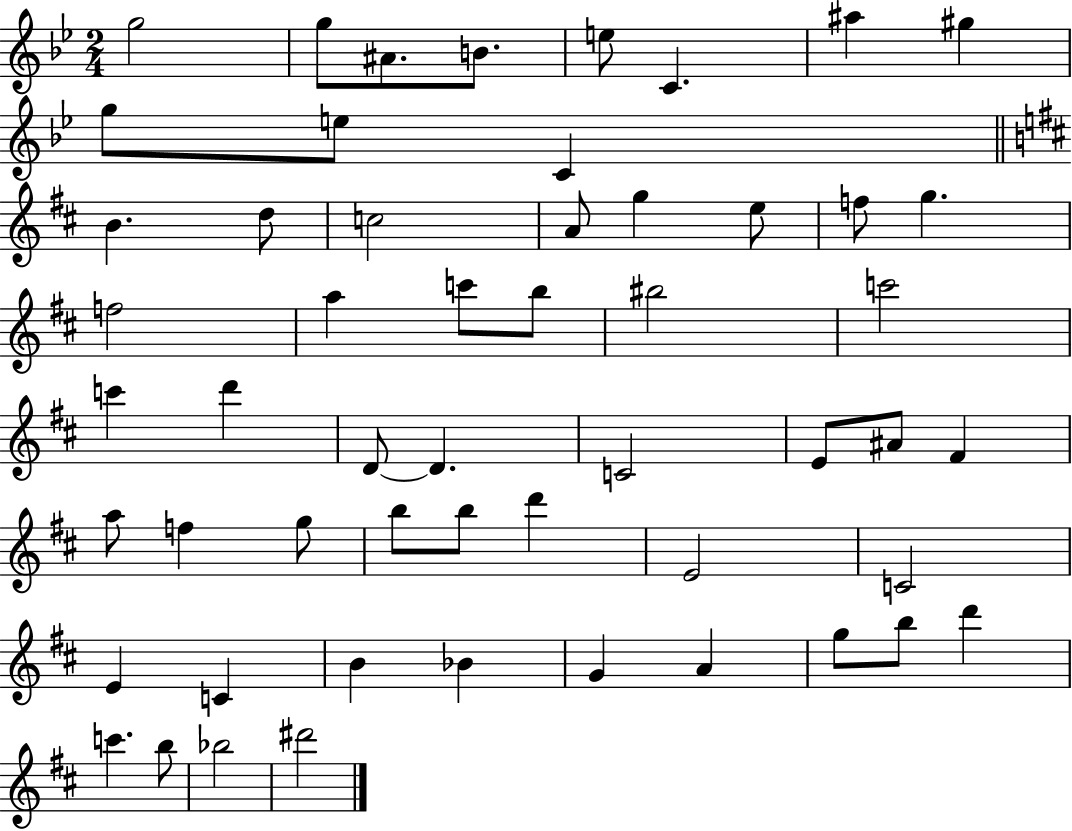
{
  \clef treble
  \numericTimeSignature
  \time 2/4
  \key bes \major
  g''2 | g''8 ais'8. b'8. | e''8 c'4. | ais''4 gis''4 | \break g''8 e''8 c'4 | \bar "||" \break \key d \major b'4. d''8 | c''2 | a'8 g''4 e''8 | f''8 g''4. | \break f''2 | a''4 c'''8 b''8 | bis''2 | c'''2 | \break c'''4 d'''4 | d'8~ d'4. | c'2 | e'8 ais'8 fis'4 | \break a''8 f''4 g''8 | b''8 b''8 d'''4 | e'2 | c'2 | \break e'4 c'4 | b'4 bes'4 | g'4 a'4 | g''8 b''8 d'''4 | \break c'''4. b''8 | bes''2 | dis'''2 | \bar "|."
}